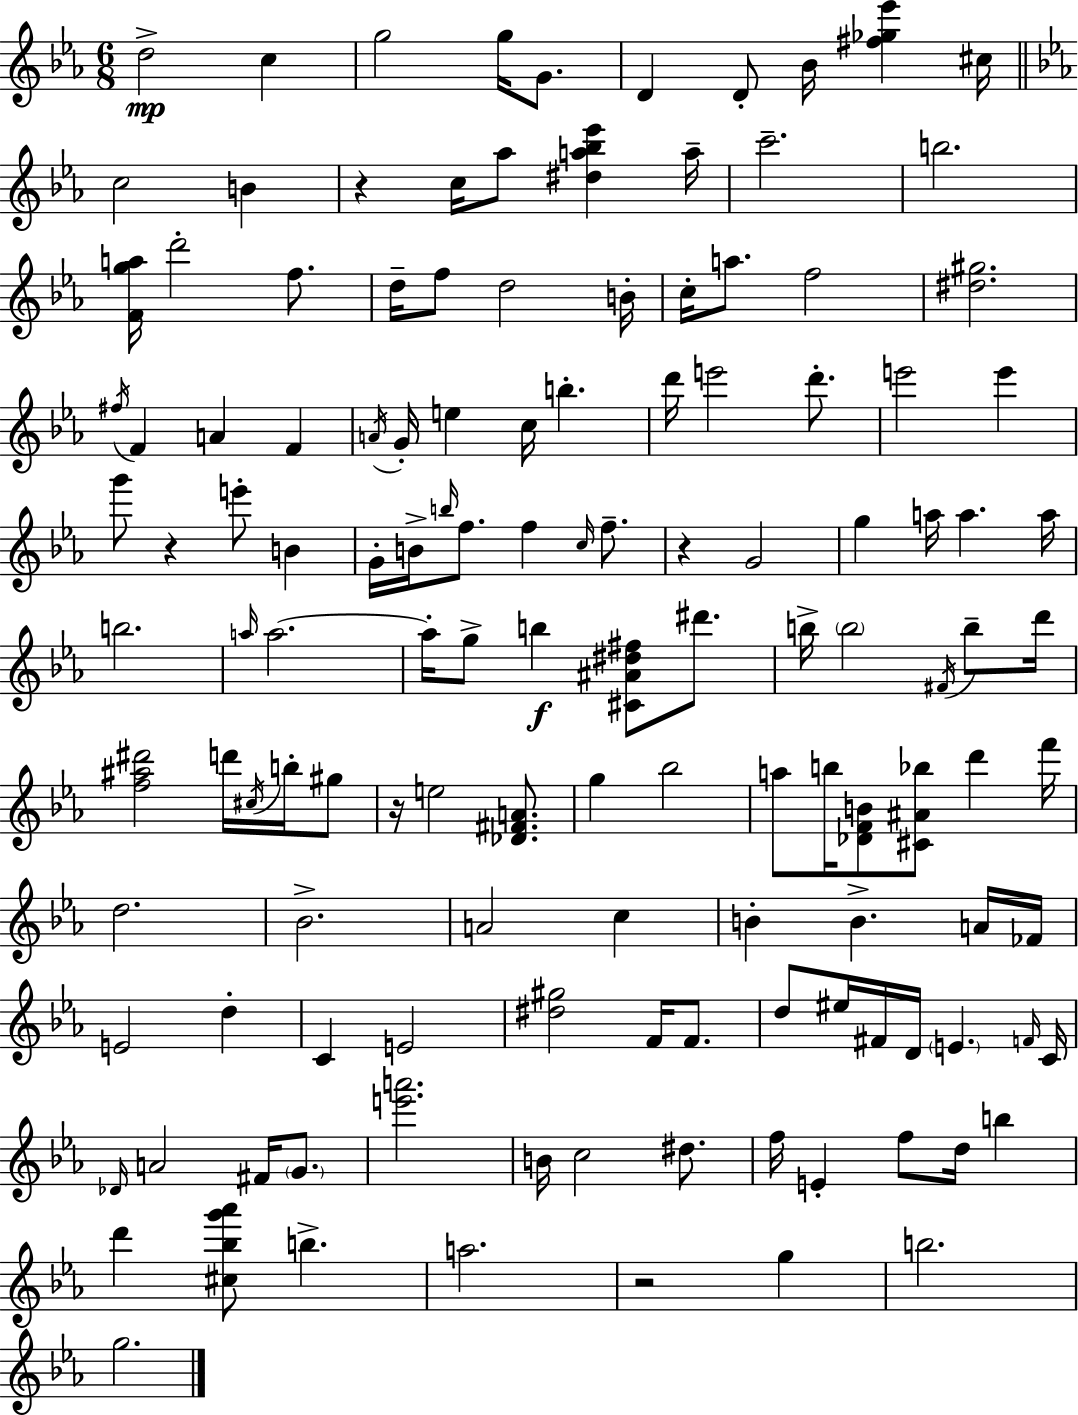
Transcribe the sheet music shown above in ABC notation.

X:1
T:
M:6/8
L:1/8
K:Eb
!mp!!accent!d4 c2 | g4 g/2 G3/2 | D2 .D B/2 [^f_ge']2 ^c/2 ||
K:Cm
c4 =B2 | z2 c/2 a [^d=abe']2 !tenuto!=a/2 | !tenuto!c'6 | =b6 |
[Fg=a]/2 .d'4 f3/2 | !tenuto!d/2 f d4 .=B/2 | .c/2 =a3/2 f4 | [^d^g]6 |
{/^f/2} =F2 =A2 =F2 | {/=A/2} .G/2 =e2 c/2 .=b3 | d'/2 =e'4 .d'3/2 | =e'4 =e'2 |
g' z2 .=e' =B2 | .G/2 !accent!=B/2 {=b/2} f3/2 f2 {c/2} !tenuto!f3/2 | z2 G4 | g2 =a/2 =a3 =a/2 |
=b6 | {=a/2} =a6- | .=a/2 !accent!g !f!=b2 [^C^A^d^f] ^d'3/2 | !accent!=b/2 =b4 {/^F/2} !tenuto!=b d'/2 |
[f^a^d']4 =d'/2 {/^c/2} .=b/2 ^g | z/2 =e4 [_D^F=A]3/2 | g2 b4 | =a =b/2 [_DF=B] [^C^A_b] =d'2 f'/2 |
d6 | !accent!B6 | =A4 c2 | .=B2 !accent!=B3 =A/2 _F/2 |
=E4 .d2 | C2 =E4 | [^d^g]4 F/2 F3/2 | d ^e/2 ^F/2 D/2 =E3 {=F/2} C/2 |
{_D/2} =A4 ^F/2 G3/2 | [=e'=a']6 | =B/2 c4 ^d3/2 | f/2 .=E2 f d/2 =b2 |
d'2 [^cbg'a'] !accent!=b3 | =a6 | z4 g2 | =b6 |
g6 |]